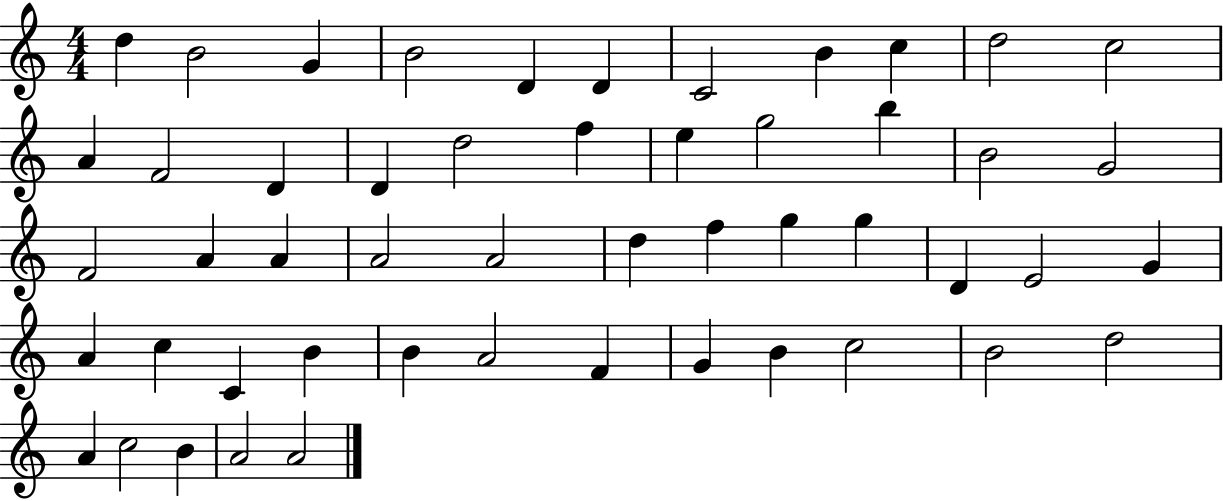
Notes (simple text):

D5/q B4/h G4/q B4/h D4/q D4/q C4/h B4/q C5/q D5/h C5/h A4/q F4/h D4/q D4/q D5/h F5/q E5/q G5/h B5/q B4/h G4/h F4/h A4/q A4/q A4/h A4/h D5/q F5/q G5/q G5/q D4/q E4/h G4/q A4/q C5/q C4/q B4/q B4/q A4/h F4/q G4/q B4/q C5/h B4/h D5/h A4/q C5/h B4/q A4/h A4/h